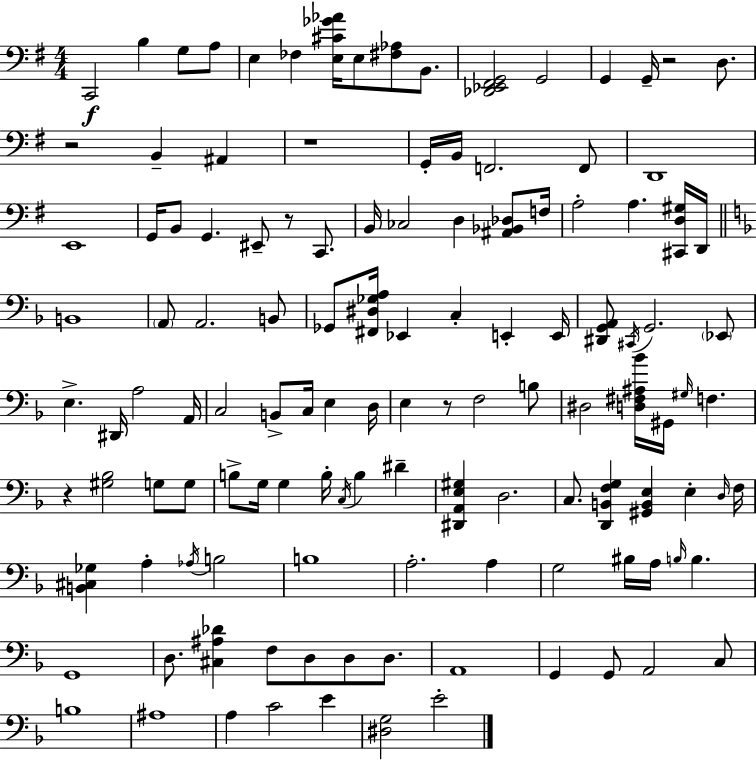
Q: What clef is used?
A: bass